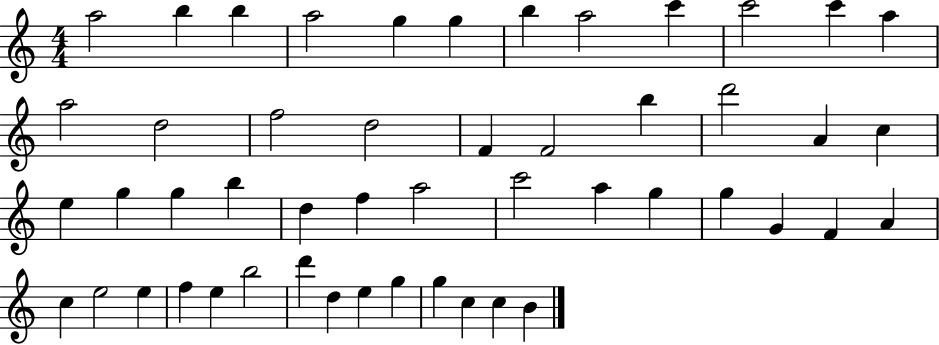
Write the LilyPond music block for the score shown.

{
  \clef treble
  \numericTimeSignature
  \time 4/4
  \key c \major
  a''2 b''4 b''4 | a''2 g''4 g''4 | b''4 a''2 c'''4 | c'''2 c'''4 a''4 | \break a''2 d''2 | f''2 d''2 | f'4 f'2 b''4 | d'''2 a'4 c''4 | \break e''4 g''4 g''4 b''4 | d''4 f''4 a''2 | c'''2 a''4 g''4 | g''4 g'4 f'4 a'4 | \break c''4 e''2 e''4 | f''4 e''4 b''2 | d'''4 d''4 e''4 g''4 | g''4 c''4 c''4 b'4 | \break \bar "|."
}